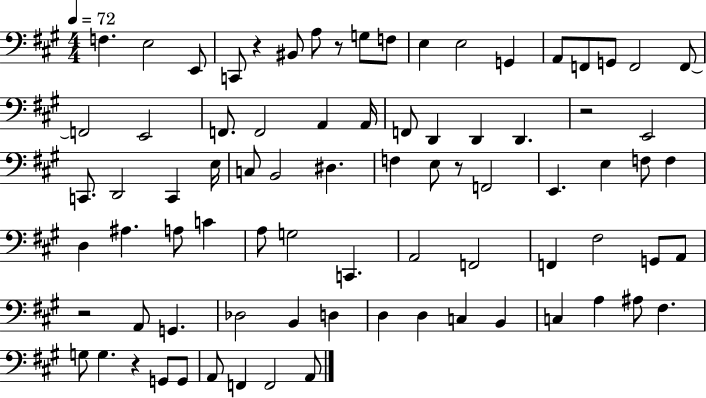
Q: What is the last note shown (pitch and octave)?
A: A2